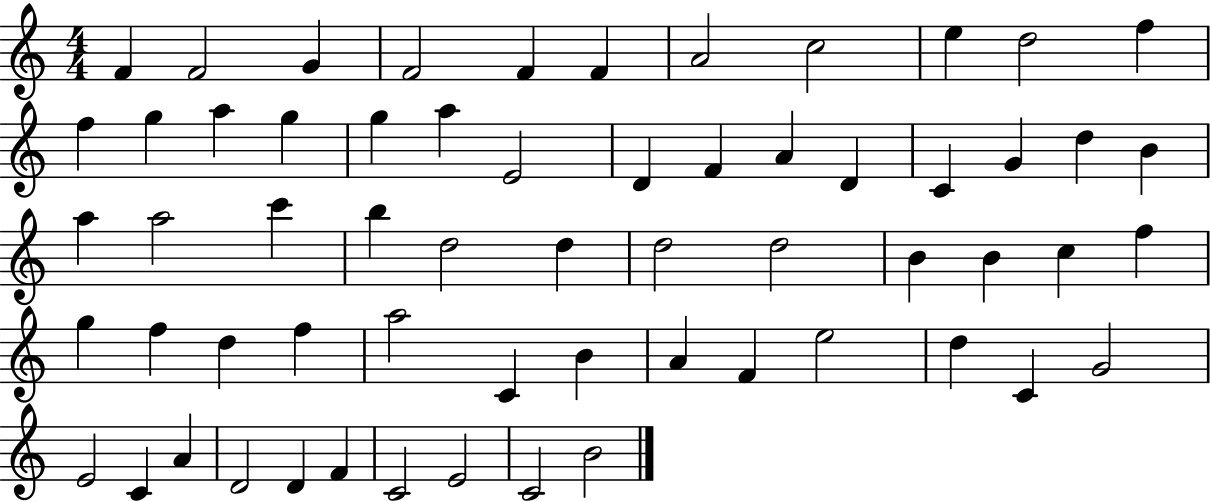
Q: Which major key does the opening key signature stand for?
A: C major